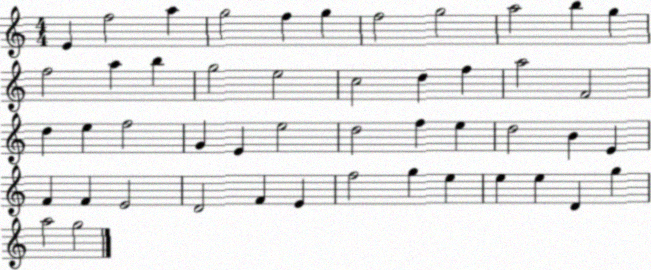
X:1
T:
M:4/4
L:1/8
K:C
E2 f4 a2 | g4 f2 g2 | f4 g4 | a4 b2 g2 |
f4 a2 b2 | g4 e4 | c4 d2 f2 | a4 F4 |
d2 e2 f4 | G2 E2 e4 | d4 f2 e2 | d4 B2 E2 |
F2 F2 E4 | D4 F2 E2 | f4 g2 e2 | e2 e2 D2 g2 |
a4 g4 |]